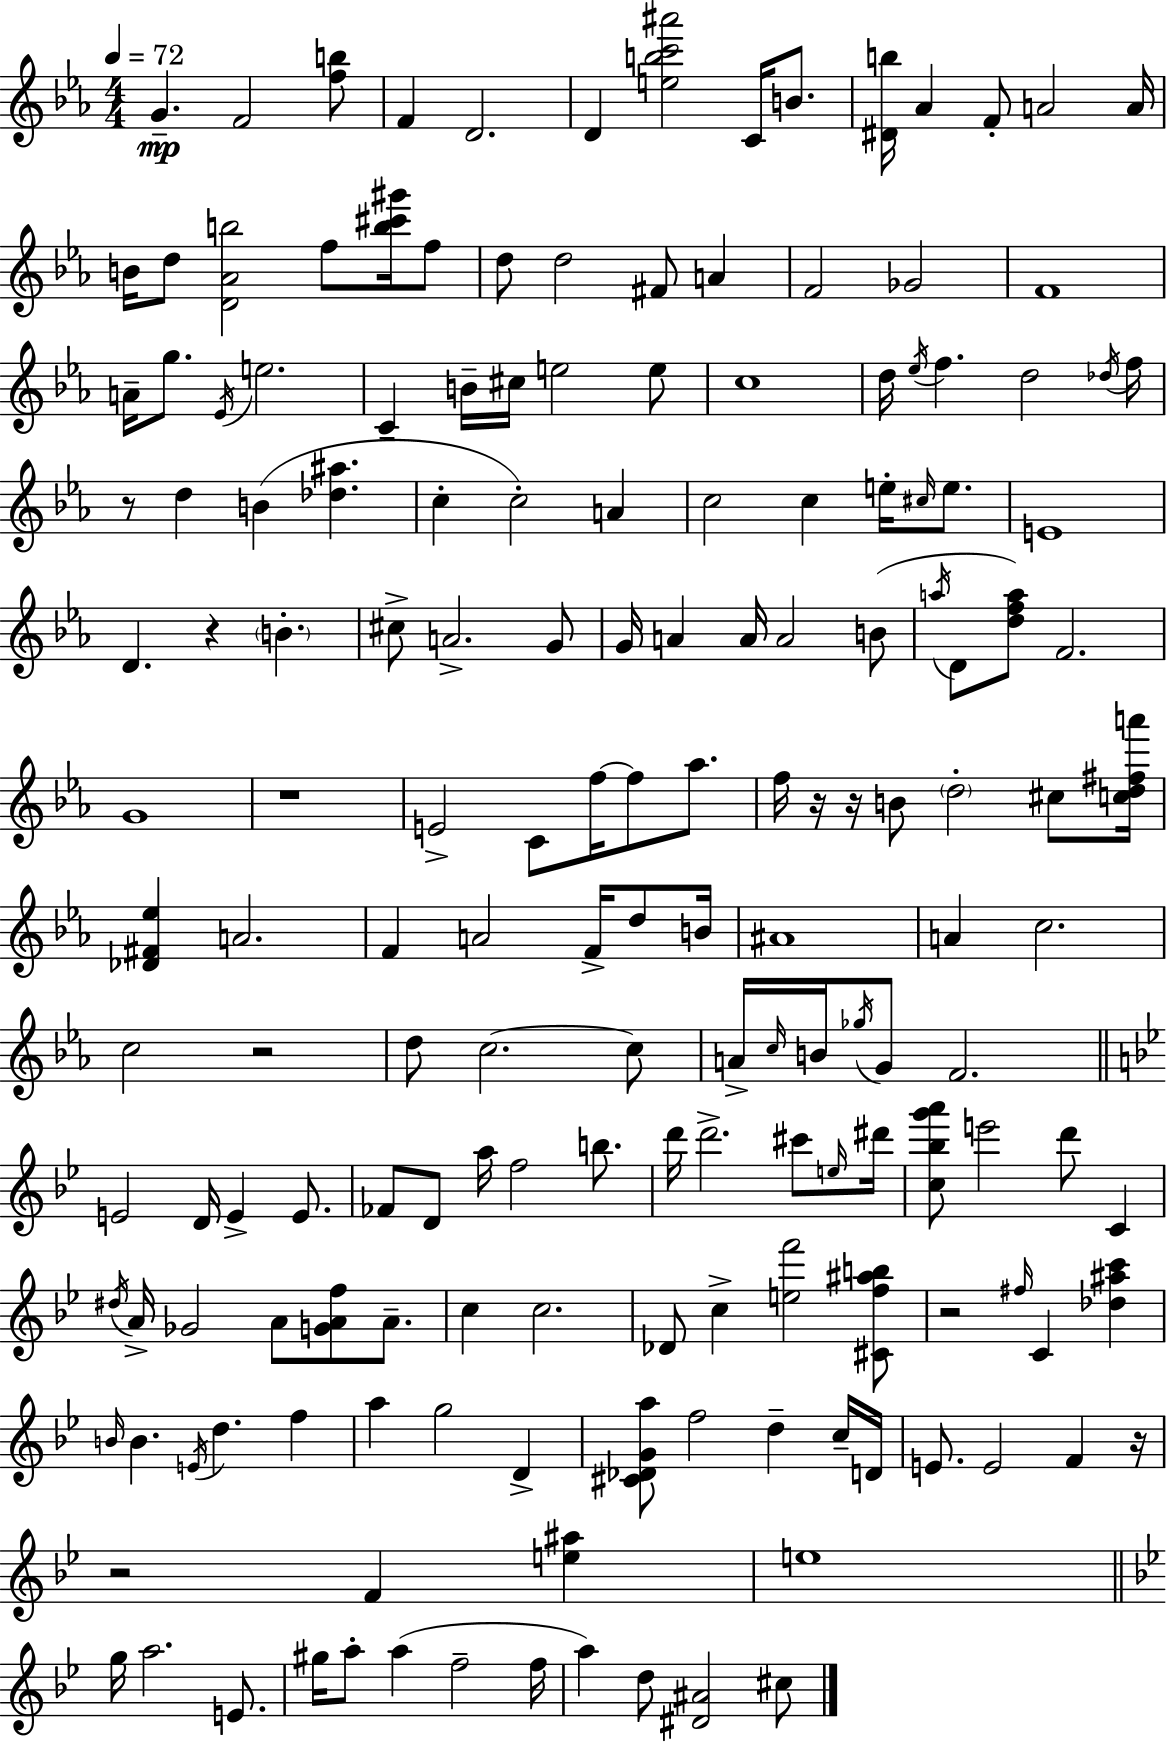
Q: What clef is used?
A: treble